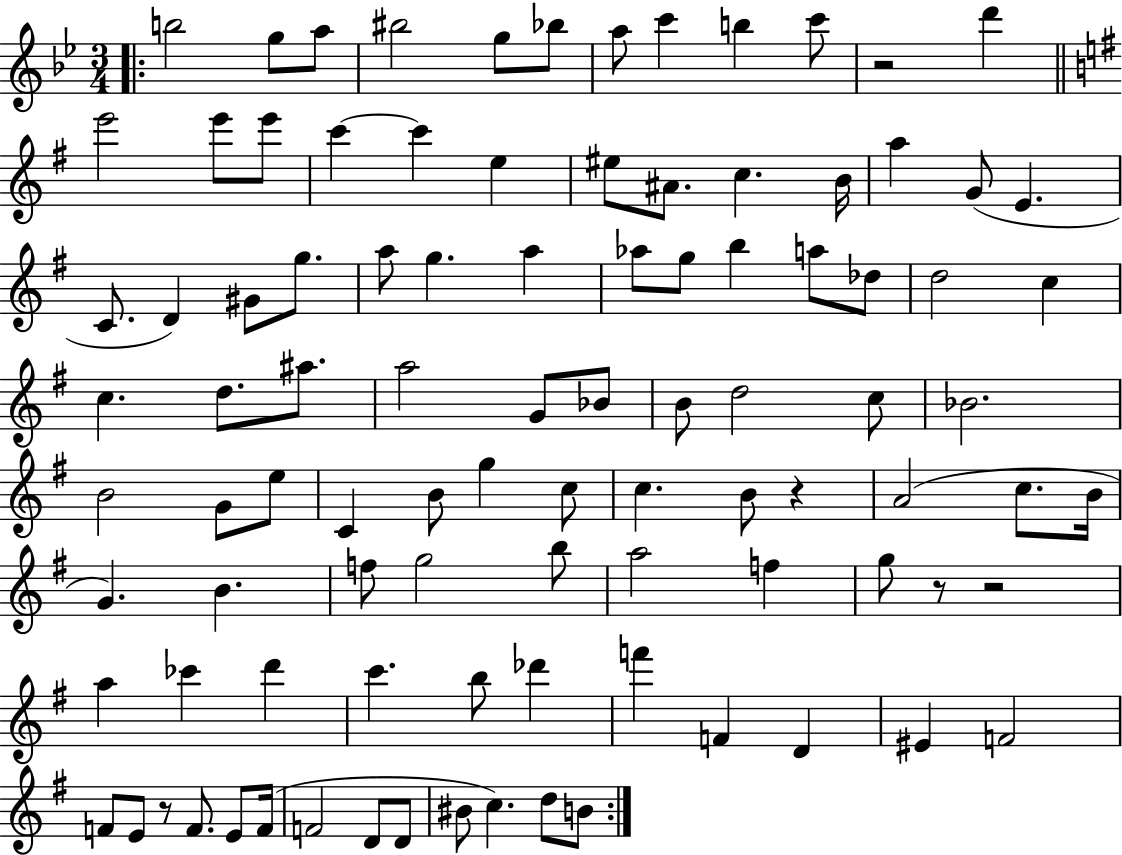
{
  \clef treble
  \numericTimeSignature
  \time 3/4
  \key bes \major
  \repeat volta 2 { \bar ".|:" b''2 g''8 a''8 | bis''2 g''8 bes''8 | a''8 c'''4 b''4 c'''8 | r2 d'''4 | \break \bar "||" \break \key e \minor e'''2 e'''8 e'''8 | c'''4~ c'''4 e''4 | eis''8 ais'8. c''4. b'16 | a''4 g'8( e'4. | \break c'8. d'4) gis'8 g''8. | a''8 g''4. a''4 | aes''8 g''8 b''4 a''8 des''8 | d''2 c''4 | \break c''4. d''8. ais''8. | a''2 g'8 bes'8 | b'8 d''2 c''8 | bes'2. | \break b'2 g'8 e''8 | c'4 b'8 g''4 c''8 | c''4. b'8 r4 | a'2( c''8. b'16 | \break g'4.) b'4. | f''8 g''2 b''8 | a''2 f''4 | g''8 r8 r2 | \break a''4 ces'''4 d'''4 | c'''4. b''8 des'''4 | f'''4 f'4 d'4 | eis'4 f'2 | \break f'8 e'8 r8 f'8. e'8 f'16( | f'2 d'8 d'8 | bis'8 c''4.) d''8 b'8 | }
}